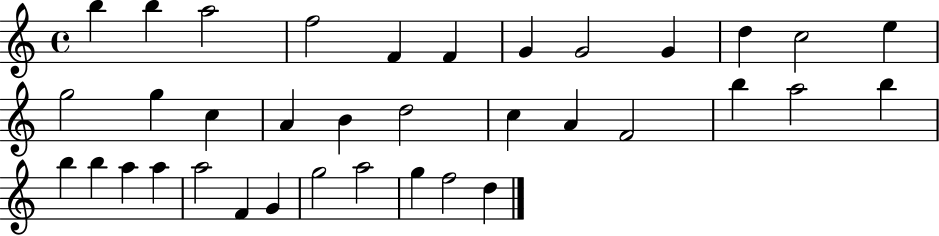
B5/q B5/q A5/h F5/h F4/q F4/q G4/q G4/h G4/q D5/q C5/h E5/q G5/h G5/q C5/q A4/q B4/q D5/h C5/q A4/q F4/h B5/q A5/h B5/q B5/q B5/q A5/q A5/q A5/h F4/q G4/q G5/h A5/h G5/q F5/h D5/q